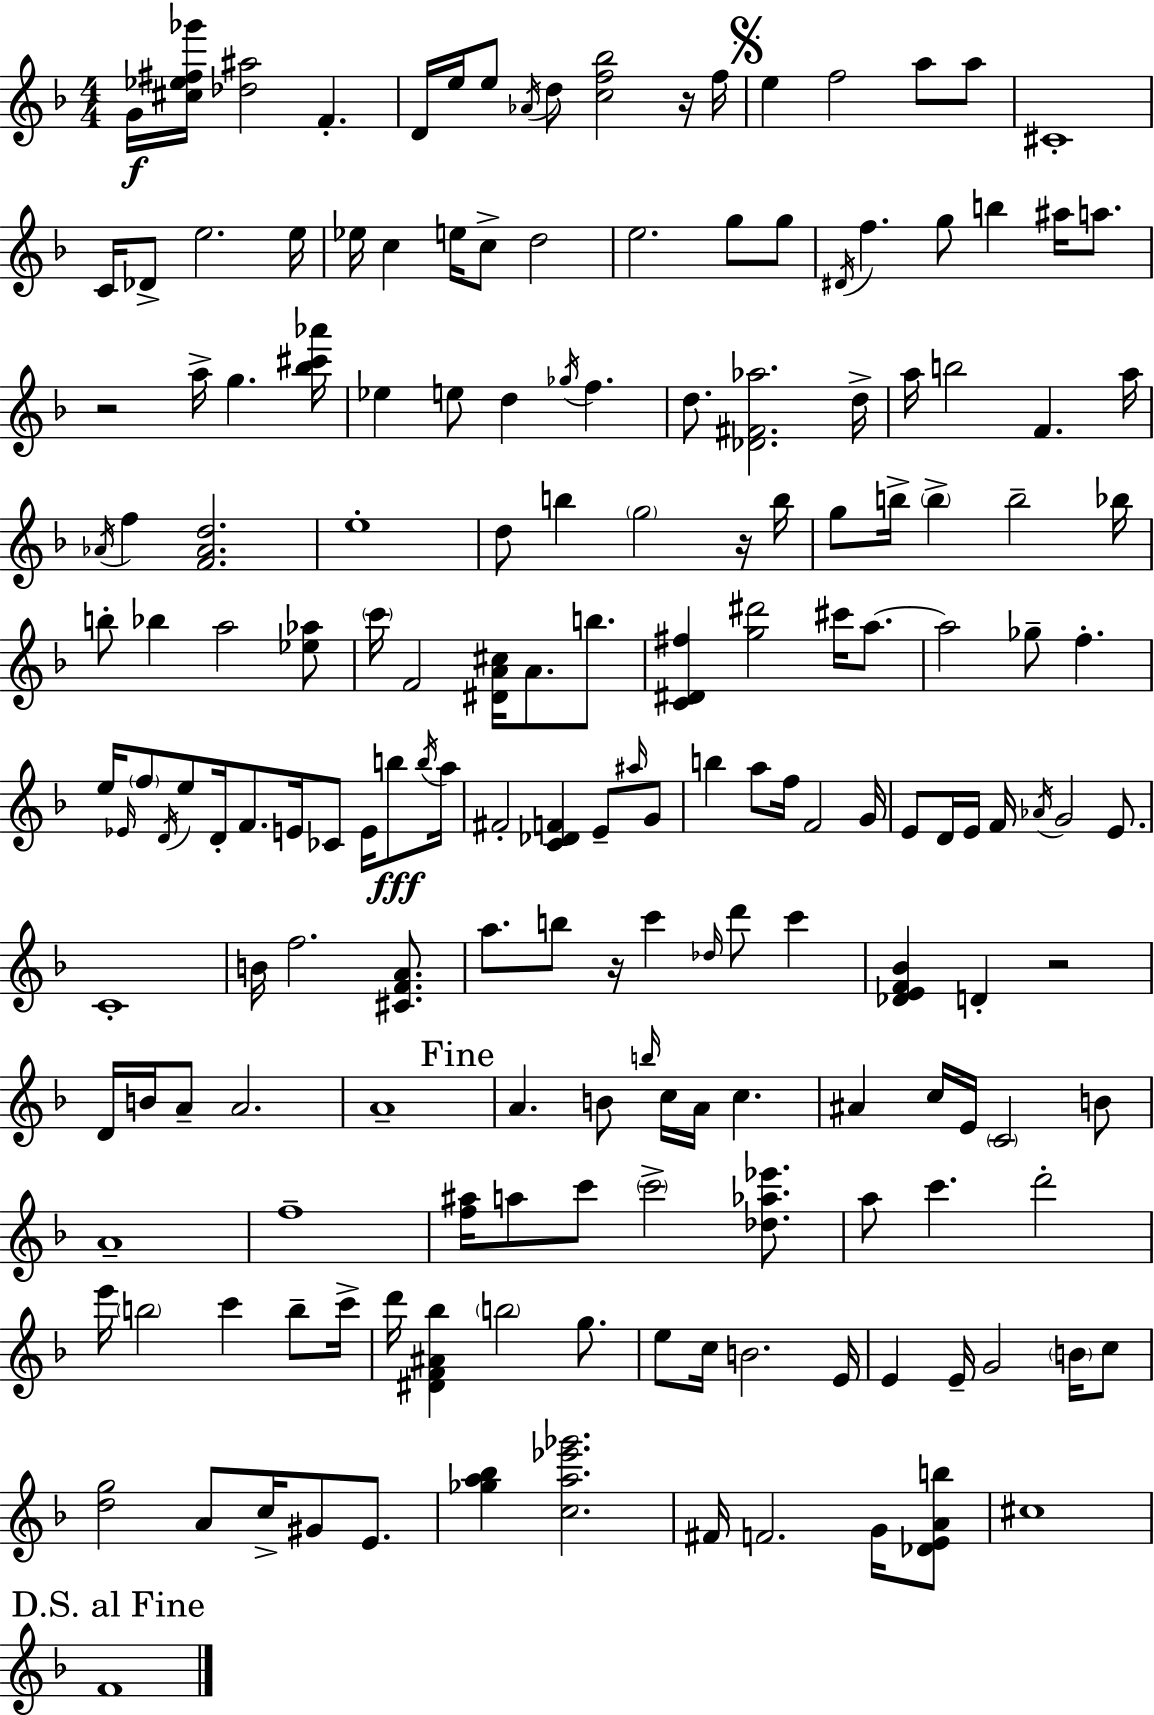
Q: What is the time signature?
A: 4/4